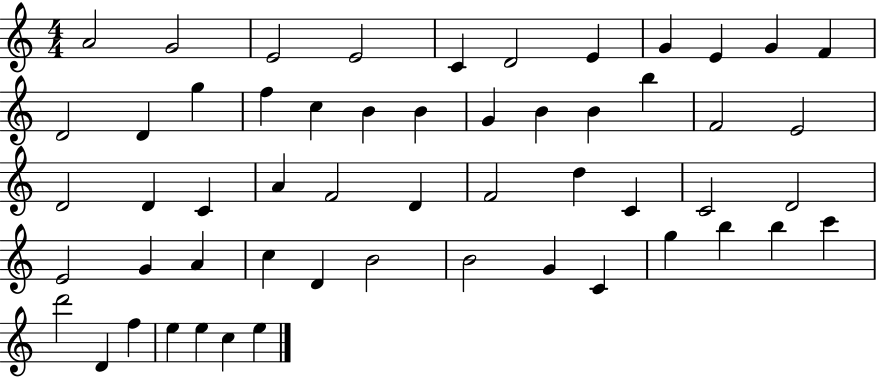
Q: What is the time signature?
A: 4/4